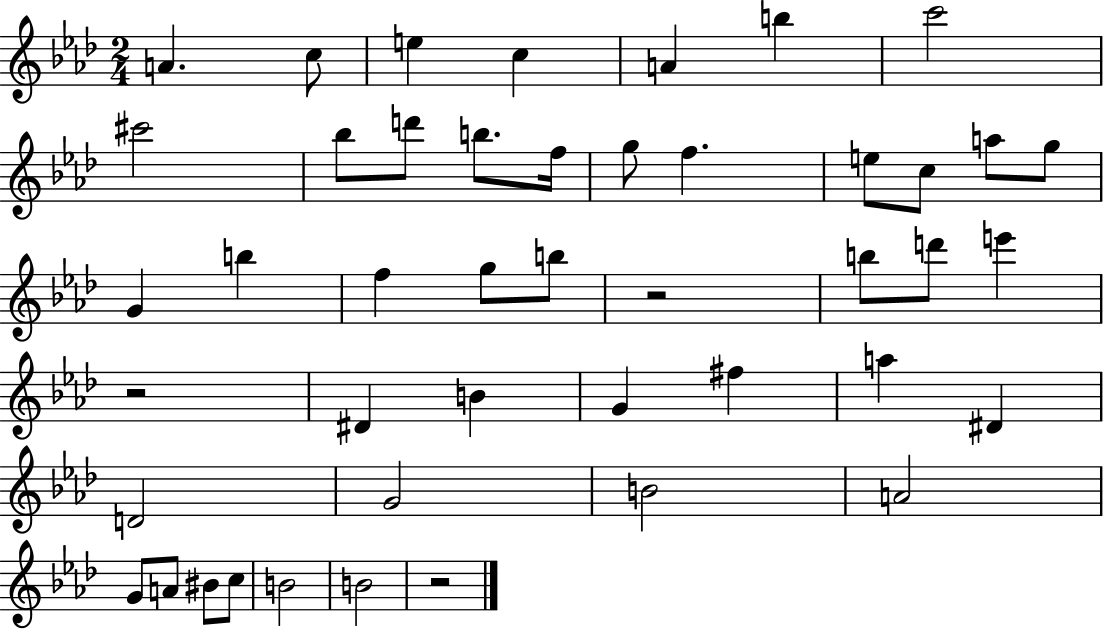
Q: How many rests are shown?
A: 3